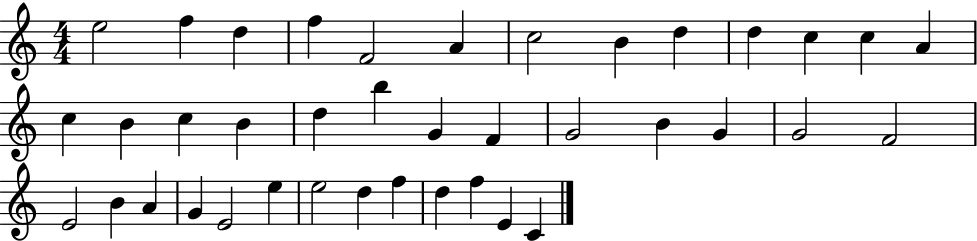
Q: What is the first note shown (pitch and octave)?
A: E5